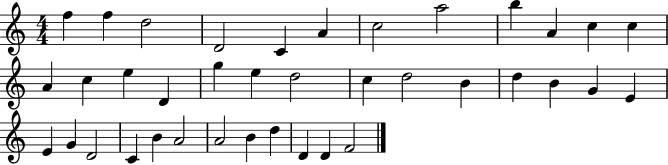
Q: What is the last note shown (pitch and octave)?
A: F4